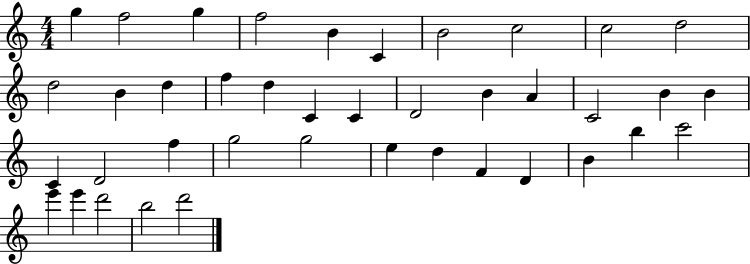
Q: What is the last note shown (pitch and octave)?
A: D6